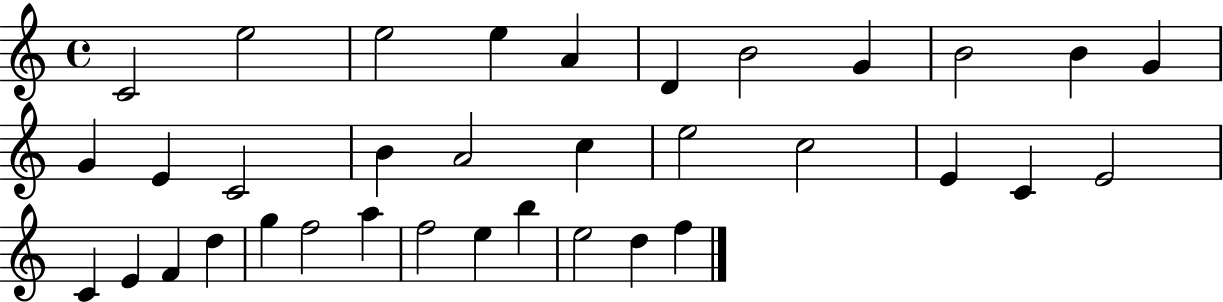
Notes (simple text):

C4/h E5/h E5/h E5/q A4/q D4/q B4/h G4/q B4/h B4/q G4/q G4/q E4/q C4/h B4/q A4/h C5/q E5/h C5/h E4/q C4/q E4/h C4/q E4/q F4/q D5/q G5/q F5/h A5/q F5/h E5/q B5/q E5/h D5/q F5/q